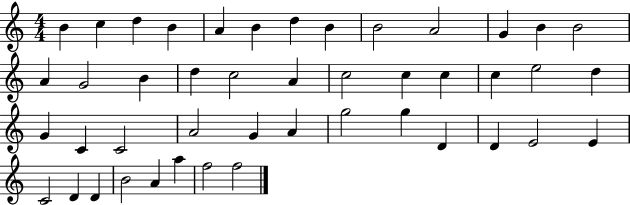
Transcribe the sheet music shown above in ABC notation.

X:1
T:
M:4/4
L:1/8
K:C
B2 c2 d2 B2 | A2 B2 d2 B2 | B4 A4 | G2 B2 B4 |
A2 G4 B2 | d2 c4 A2 | c4 c2 c2 | c2 e4 d2 |
G2 C2 C4 | A4 G2 A2 | g4 g2 D2 | D2 E4 E2 |
C4 D2 D2 | B4 A2 a2 | f4 f4 |]